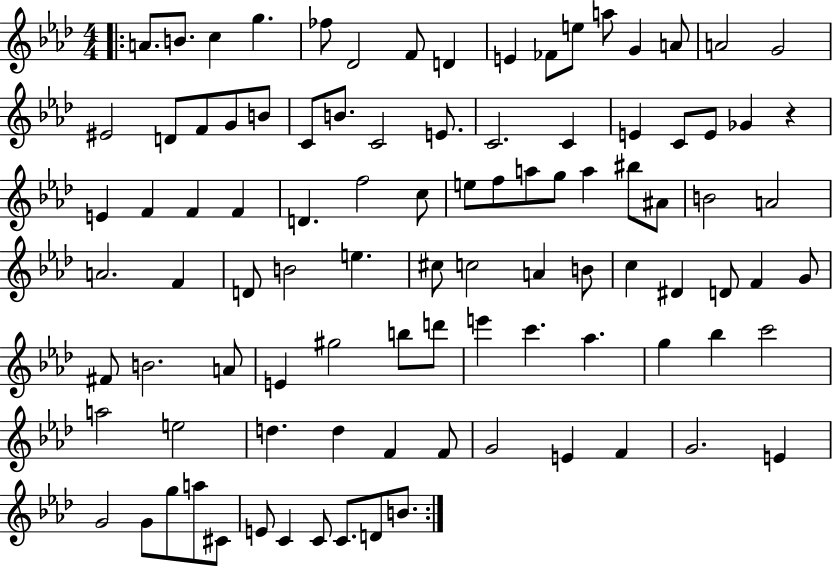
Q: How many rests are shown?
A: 1